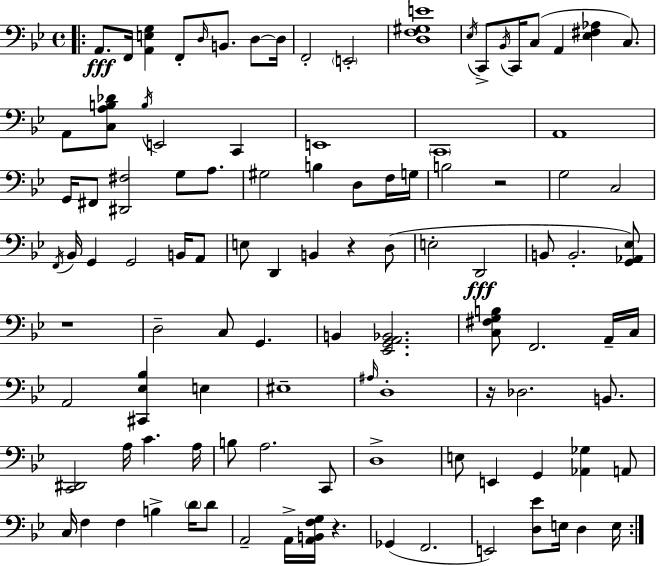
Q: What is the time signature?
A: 4/4